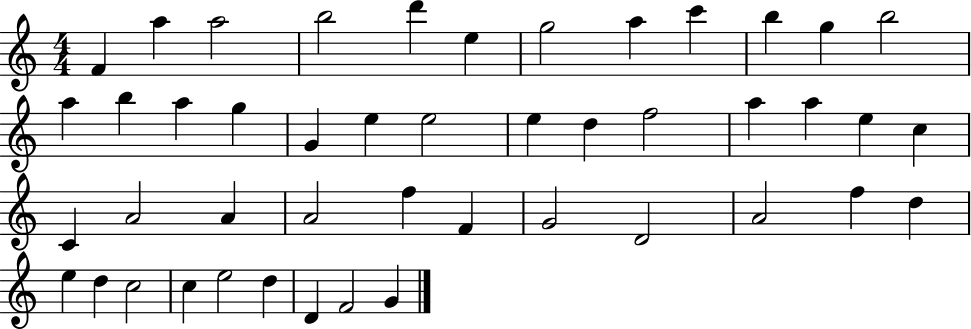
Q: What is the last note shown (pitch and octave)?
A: G4